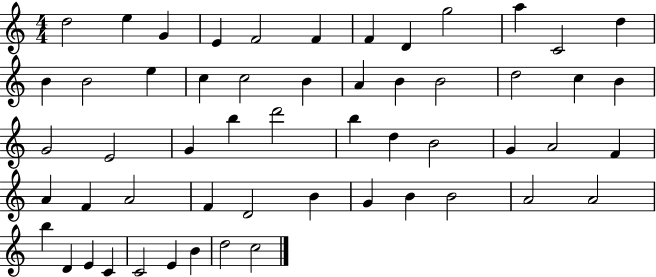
D5/h E5/q G4/q E4/q F4/h F4/q F4/q D4/q G5/h A5/q C4/h D5/q B4/q B4/h E5/q C5/q C5/h B4/q A4/q B4/q B4/h D5/h C5/q B4/q G4/h E4/h G4/q B5/q D6/h B5/q D5/q B4/h G4/q A4/h F4/q A4/q F4/q A4/h F4/q D4/h B4/q G4/q B4/q B4/h A4/h A4/h B5/q D4/q E4/q C4/q C4/h E4/q B4/q D5/h C5/h